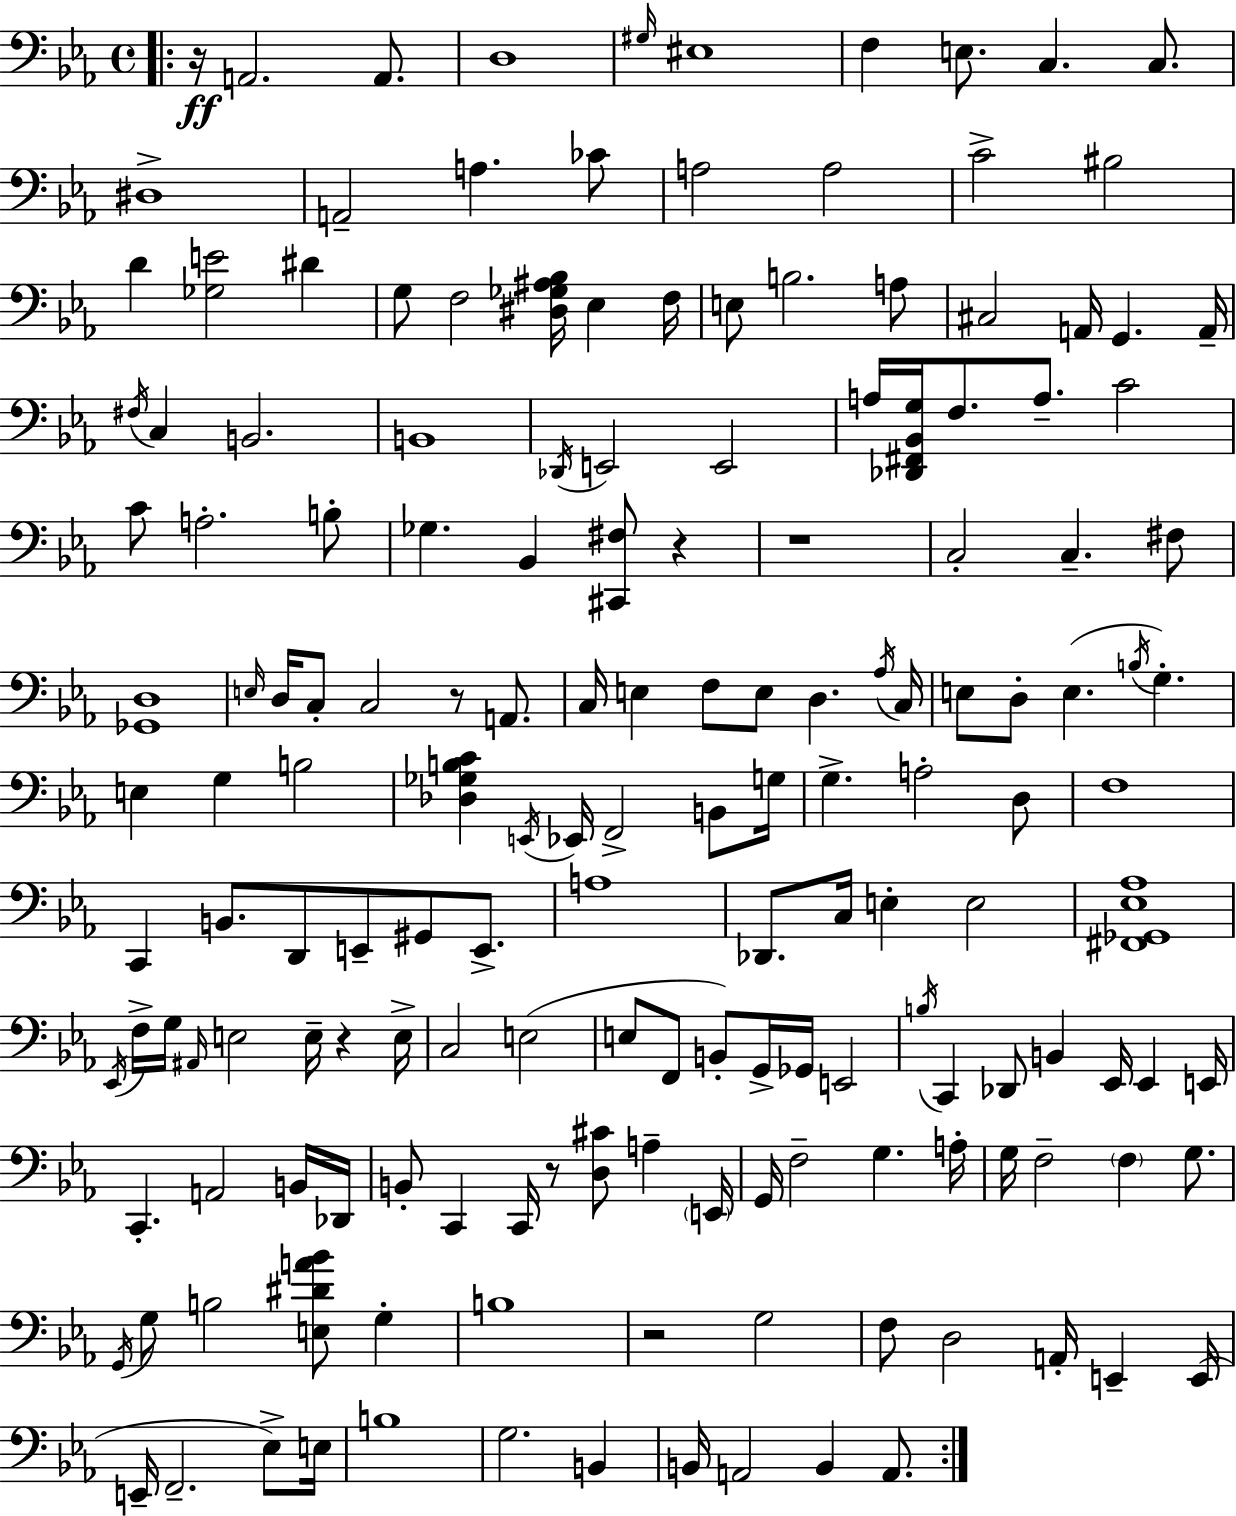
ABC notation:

X:1
T:
M:C
L:1/8
K:Eb clef=bass
|: !ff!z/2 =A,,6 =A,,3/2 | D,8 | {^G,/2} ^E,8 | F,2 =E,3/2 C,3 C,3/2 |
!accent!^D,8 | !tenuto!=A,,4 =A,3 _C | =A,4 =A,4 | !accent!C4 ^B,4 |
D2 [_G,=E]4 ^D2 | G, F,4 [^D,_G,^A,B,]/2 E,2 F,/2 | =E, =B,6 =A, | ^C,4 =A,,/2 G,,3 !tenuto!=A,,/2 |
{/^F,/2} C,2 =B,,6 | =B,,8 | {/_D,,/2} =E,,4 =E,,4 | =A,/2 [_D,,^F,,B,,G,]/2 =F,3/2 !tenuto!=A,3/2 C4 |
C .=A,6 .=B, | _G,3 B,,2 [^C,,^F,] z2 | z8 | .C,4 !tenuto!C,3 ^F, |
[_G,,D,]8 | {=E,/2} D,/2 .C, C,4 z =A,,3/2 | C,/2 =E,2 F, =E, D,3 {/A,/2} C,/2 | =E, .D, (=E,3 {/=B,/2} .G,3) |
=E,2 G,2 =B,4 | [_D,_G,=B,C]2 {/=E,,/2} _E,,/2 !accent!F,,4 =B,, =G,/2 | !accent!G,3 .=A,4 D, | F,8 |
C,,2 =B,,3/2 D,, !tenuto!=E,, ^G,, !accent!=E,,3/2 | =A,8 | _D,,3/2 C,/2 .=E,2 =E,4 | [^F,,_G,,E,A,]8 |
{/E,,/2} !accent!F,/2 G,/2 {^A,,/2} =E,4 !tenuto!=E,/2 z2 !accent!=E,/2 | C,4 (=E,4 | =E, F,, .=B,,) !accent!G,,/2 _G,,/2 =E,,4 | {/=B,/2} C,,2 _D,, =B,,2 E,,/2 E,,2 =E,,/2 |
.C,,3 =A,,4 =B,,/2 _D,,/2 | .=B,, C,,2 C,,/2 z [D,^C] !tenuto!=A,2 =E,,/2 | G,,/2 !tenuto!F,4 G,3 .=A,/2 | G,/2 !tenuto!F,4 F,2 G,3/2 |
{/G,,/2} G, =B,4 [=E,^D=A_B] .G,2 | =B,8 | z4 G,4 | F, D,4 .=A,,/2 !tenuto!=E,,2 (=E,,/2 |
!tenuto!=E,,/2 !tenuto!F,,6 !accent!_E,) =E,/2 | =B,8 | G,6 =B,,2 | =B,,/2 =A,,4 =B,,2 =A,,3/2 :|